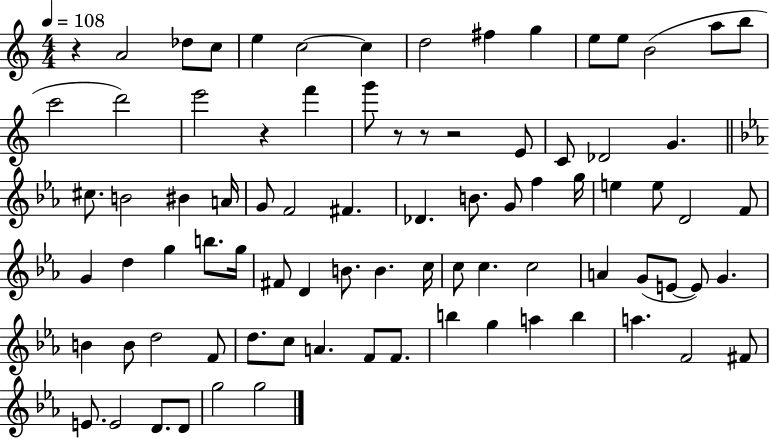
{
  \clef treble
  \numericTimeSignature
  \time 4/4
  \key c \major
  \tempo 4 = 108
  r4 a'2 des''8 c''8 | e''4 c''2~ c''4 | d''2 fis''4 g''4 | e''8 e''8 b'2( a''8 b''8 | \break c'''2 d'''2) | e'''2 r4 f'''4 | g'''8 r8 r8 r2 e'8 | c'8 des'2 g'4. | \break \bar "||" \break \key c \minor cis''8. b'2 bis'4 a'16 | g'8 f'2 fis'4. | des'4. b'8. g'8 f''4 g''16 | e''4 e''8 d'2 f'8 | \break g'4 d''4 g''4 b''8. g''16 | fis'8 d'4 b'8. b'4. c''16 | c''8 c''4. c''2 | a'4 g'8( e'8~ e'8) g'4. | \break b'4 b'8 d''2 f'8 | d''8. c''8 a'4. f'8 f'8. | b''4 g''4 a''4 b''4 | a''4. f'2 fis'8 | \break e'8. e'2 d'8. d'8 | g''2 g''2 | \bar "|."
}